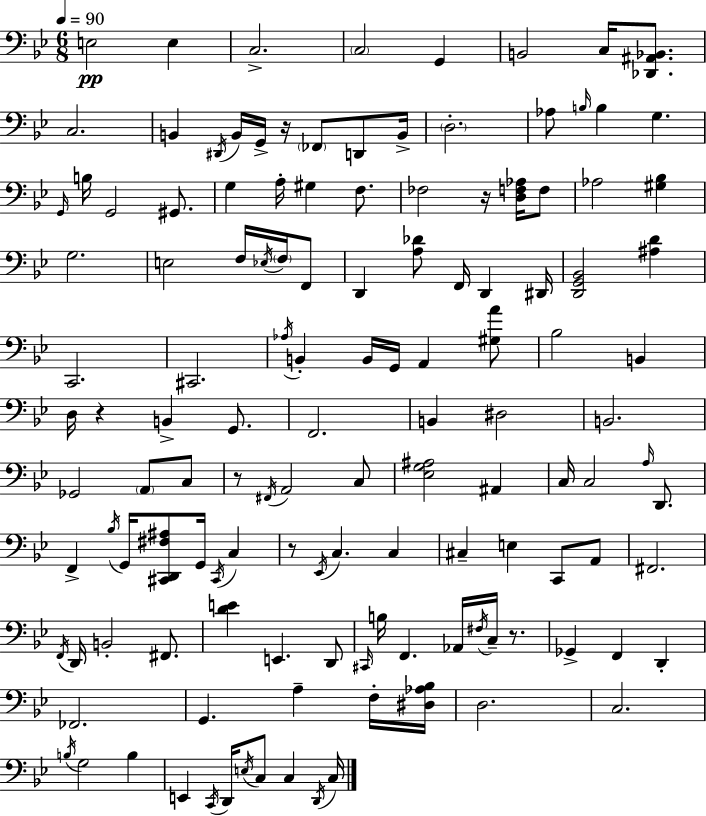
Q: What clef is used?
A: bass